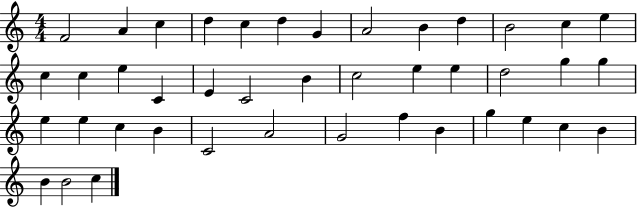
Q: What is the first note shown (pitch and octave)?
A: F4